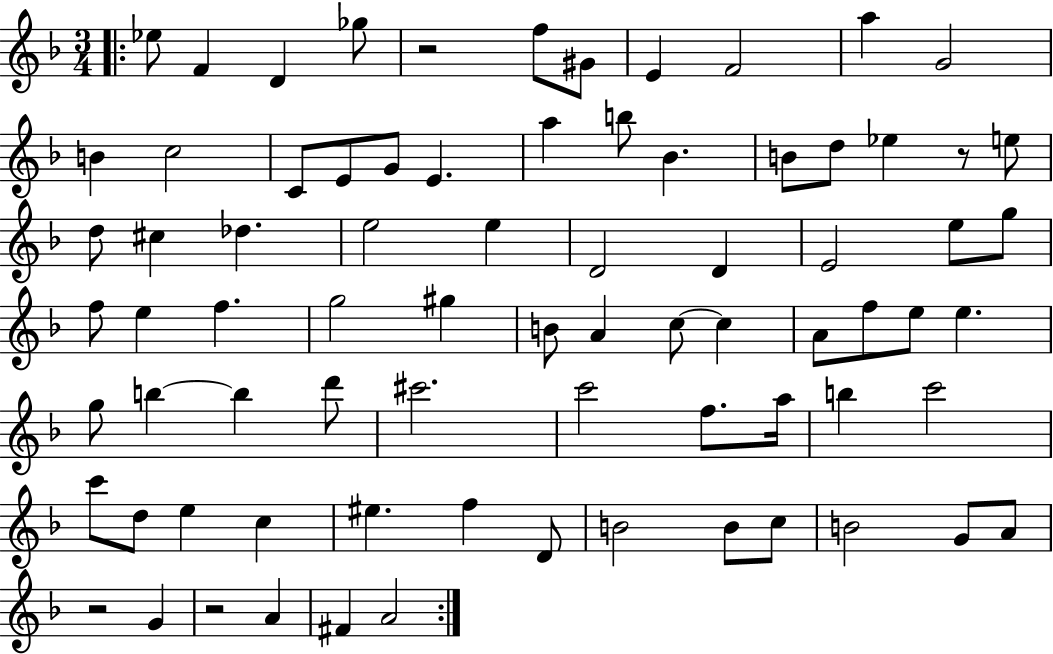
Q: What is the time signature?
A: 3/4